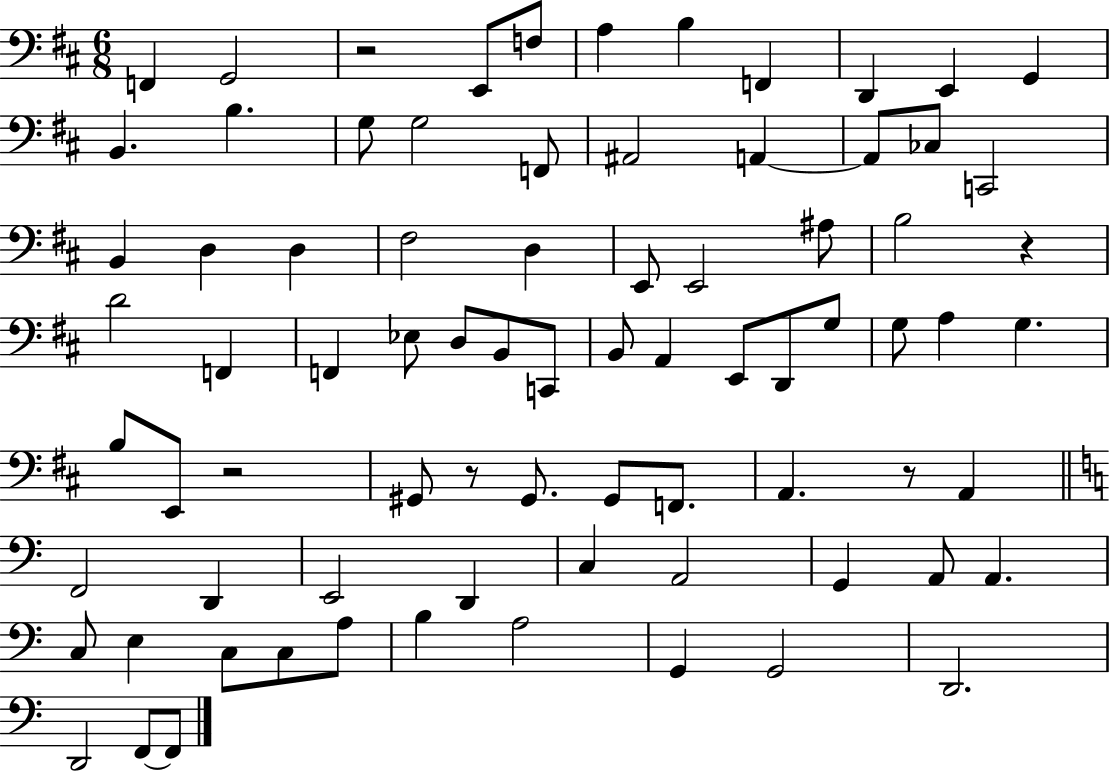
F2/q G2/h R/h E2/e F3/e A3/q B3/q F2/q D2/q E2/q G2/q B2/q. B3/q. G3/e G3/h F2/e A#2/h A2/q A2/e Cb3/e C2/h B2/q D3/q D3/q F#3/h D3/q E2/e E2/h A#3/e B3/h R/q D4/h F2/q F2/q Eb3/e D3/e B2/e C2/e B2/e A2/q E2/e D2/e G3/e G3/e A3/q G3/q. B3/e E2/e R/h G#2/e R/e G#2/e. G#2/e F2/e. A2/q. R/e A2/q F2/h D2/q E2/h D2/q C3/q A2/h G2/q A2/e A2/q. C3/e E3/q C3/e C3/e A3/e B3/q A3/h G2/q G2/h D2/h. D2/h F2/e F2/e